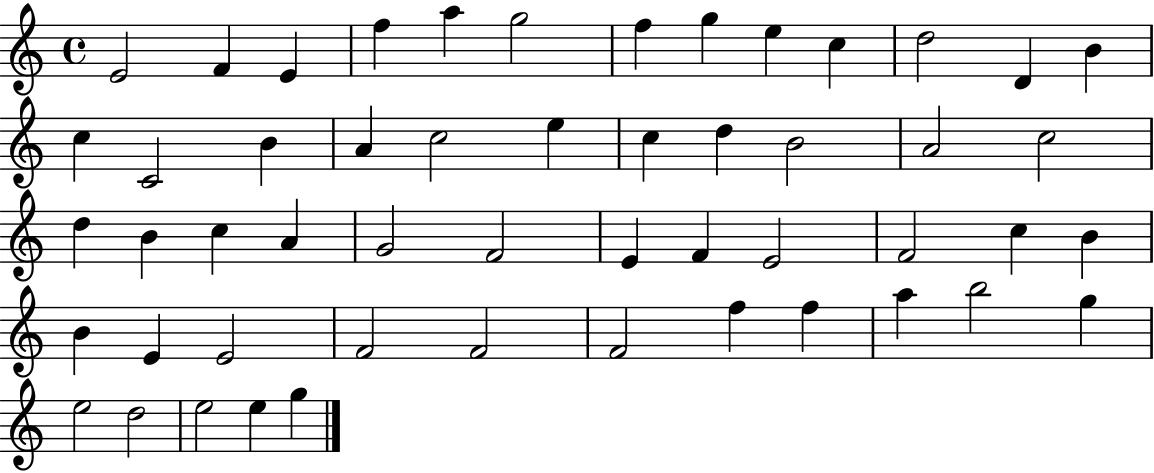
E4/h F4/q E4/q F5/q A5/q G5/h F5/q G5/q E5/q C5/q D5/h D4/q B4/q C5/q C4/h B4/q A4/q C5/h E5/q C5/q D5/q B4/h A4/h C5/h D5/q B4/q C5/q A4/q G4/h F4/h E4/q F4/q E4/h F4/h C5/q B4/q B4/q E4/q E4/h F4/h F4/h F4/h F5/q F5/q A5/q B5/h G5/q E5/h D5/h E5/h E5/q G5/q